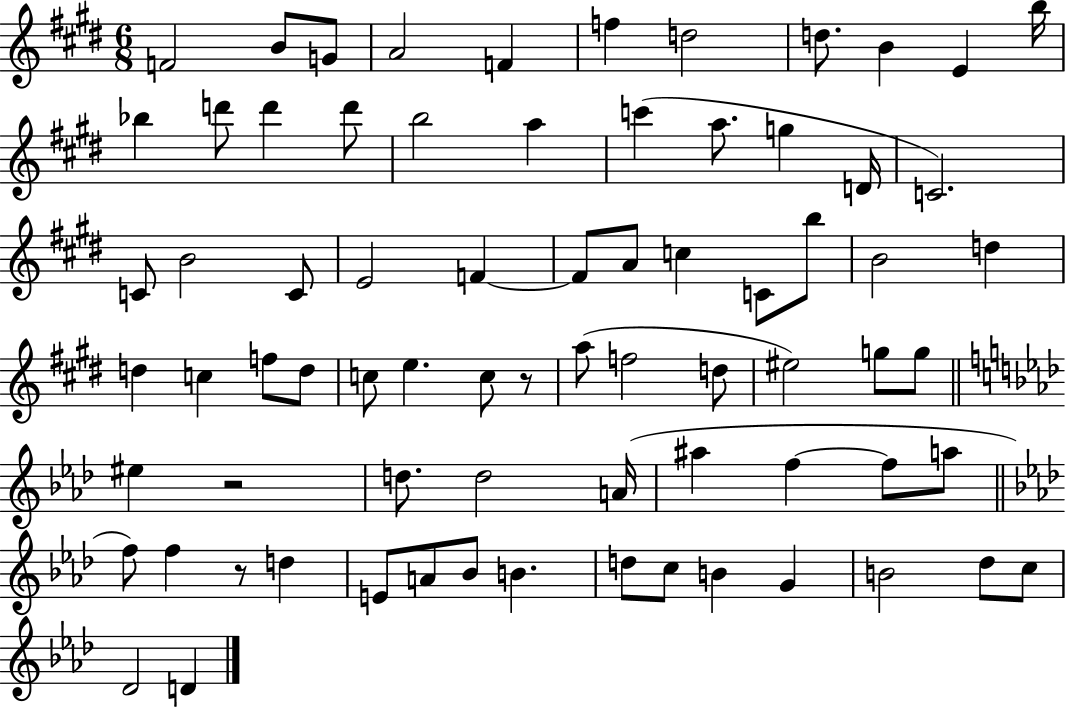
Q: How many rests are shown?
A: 3